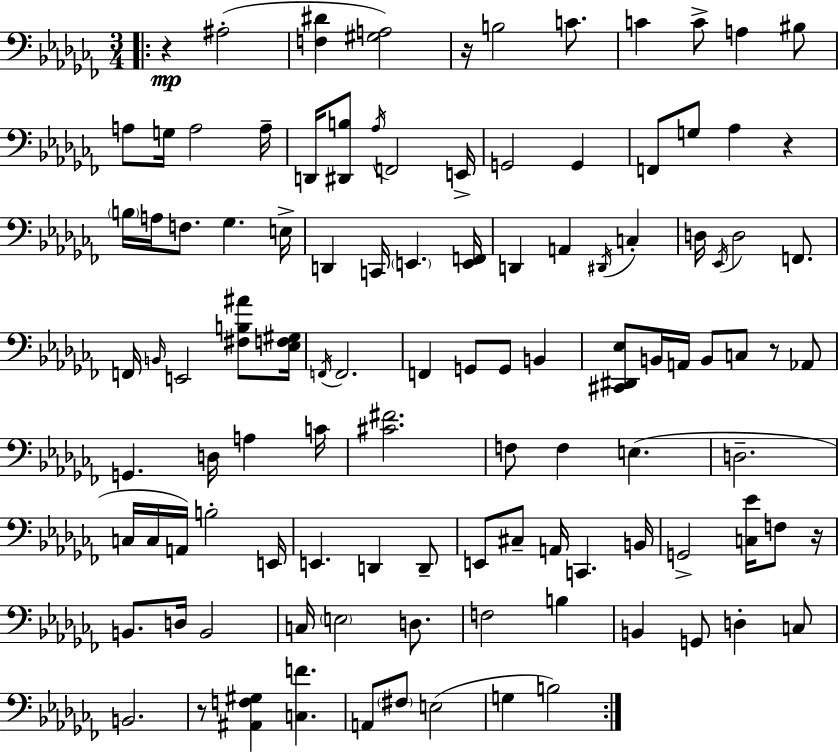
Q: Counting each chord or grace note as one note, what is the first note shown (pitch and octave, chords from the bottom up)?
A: A#3